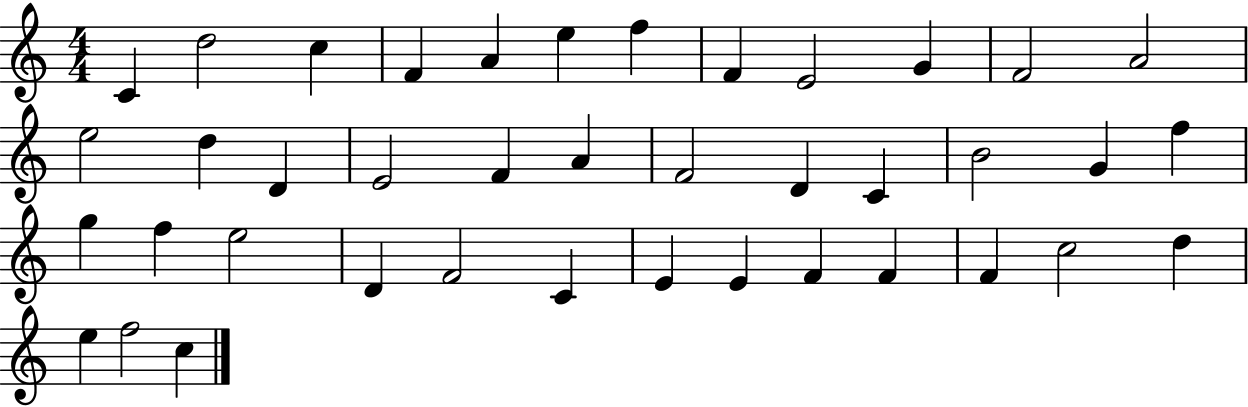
C4/q D5/h C5/q F4/q A4/q E5/q F5/q F4/q E4/h G4/q F4/h A4/h E5/h D5/q D4/q E4/h F4/q A4/q F4/h D4/q C4/q B4/h G4/q F5/q G5/q F5/q E5/h D4/q F4/h C4/q E4/q E4/q F4/q F4/q F4/q C5/h D5/q E5/q F5/h C5/q